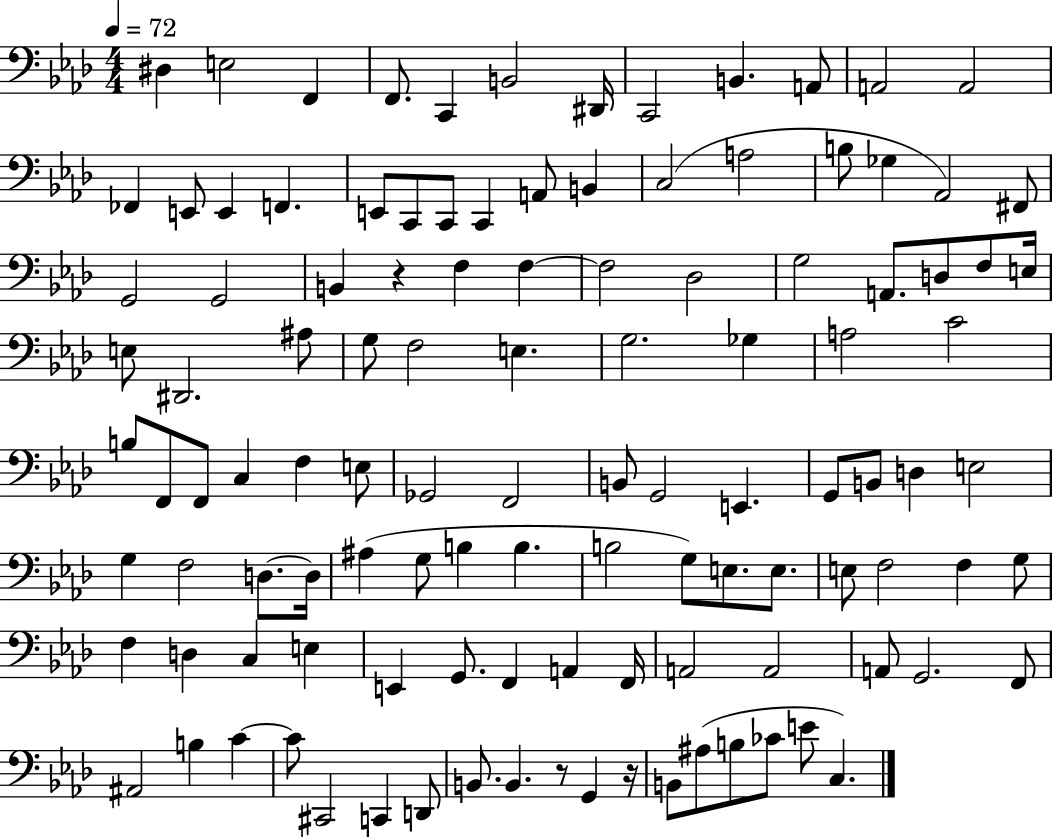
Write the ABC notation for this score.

X:1
T:
M:4/4
L:1/8
Q:1/4=72
K:Ab clef=bass
^D,2 =E,4 F,,2 | F,,3/2 C,,2 =B,,4 ^D,,/2 | C,,4 =B,,3 =A,, | =A,,4 =A,,4 |
_F,,2 =E,, =E,,2 =F,,3 | =E,, C,, C,, C,,2 =A,, =B,,2 | (C,4 =A,4 | =B, _G,2 A,,4) ^F,, |
G,,4 G,,4 | =B,,2 z2 F,2 F,2- | F,4 D,4 | G,4 =A,,3/2 =D, F, =E,/2 |
=E, ^D,,6 ^A, | G, F,4 =E,3 | G,6 _G,2 | =A,4 C4 |
=B, F,, F,, C,2 F,2 =E, | _G,,4 F,,4 | =B,, G,,4 =E,,3 | G,, =B,, =D,2 =E,4 |
G,2 F,4 =D,3/2- =D,/2 | (^A,2 G, =B,2 =B,3 | =B,4 G,) =E,3/2 =E,3/2 | =E, F,4 F,2 G, |
F,2 =D,2 C,2 =E,2 | =E,,2 G,,3/2 F,,2 =A,,2 F,,/2 | =A,,4 =A,,4 | =A,, G,,6 F,, |
^A,,4 =B,2 C2- | C ^C,,4 =C,,2 =D,, | =B,,3/2 =B,,3 z G,,2 z/2 | =B,, (^A, =B, _C =E =C,3) |]